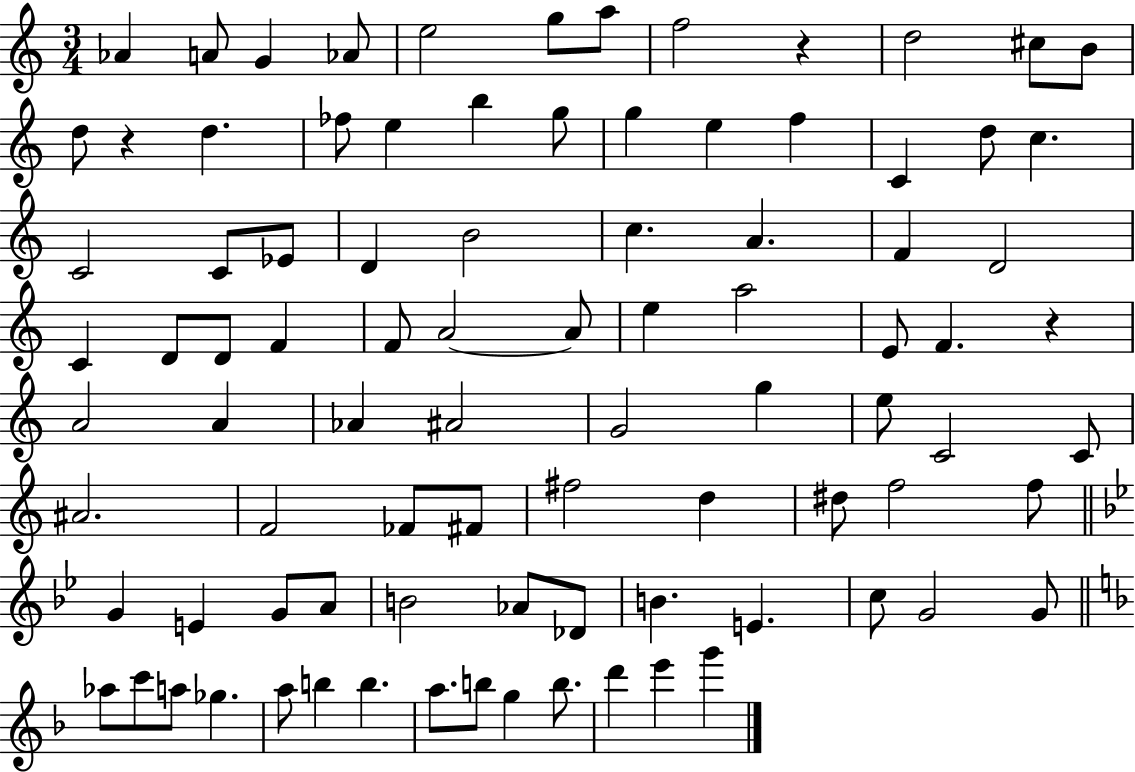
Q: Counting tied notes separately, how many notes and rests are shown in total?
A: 90